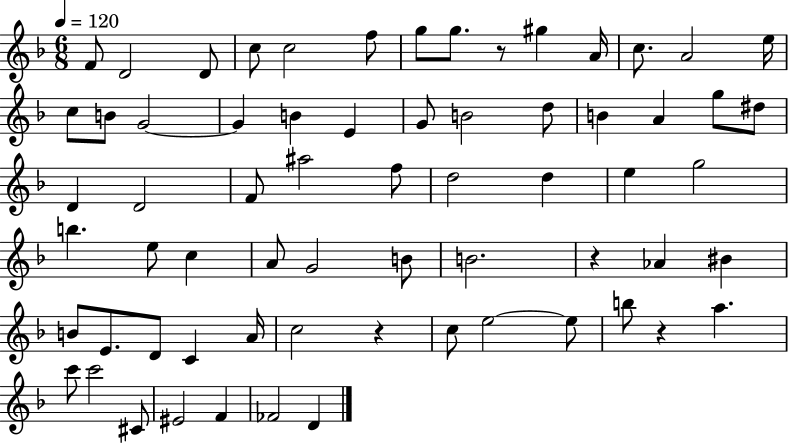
{
  \clef treble
  \numericTimeSignature
  \time 6/8
  \key f \major
  \tempo 4 = 120
  f'8 d'2 d'8 | c''8 c''2 f''8 | g''8 g''8. r8 gis''4 a'16 | c''8. a'2 e''16 | \break c''8 b'8 g'2~ | g'4 b'4 e'4 | g'8 b'2 d''8 | b'4 a'4 g''8 dis''8 | \break d'4 d'2 | f'8 ais''2 f''8 | d''2 d''4 | e''4 g''2 | \break b''4. e''8 c''4 | a'8 g'2 b'8 | b'2. | r4 aes'4 bis'4 | \break b'8 e'8. d'8 c'4 a'16 | c''2 r4 | c''8 e''2~ e''8 | b''8 r4 a''4. | \break c'''8 c'''2 cis'8 | eis'2 f'4 | fes'2 d'4 | \bar "|."
}